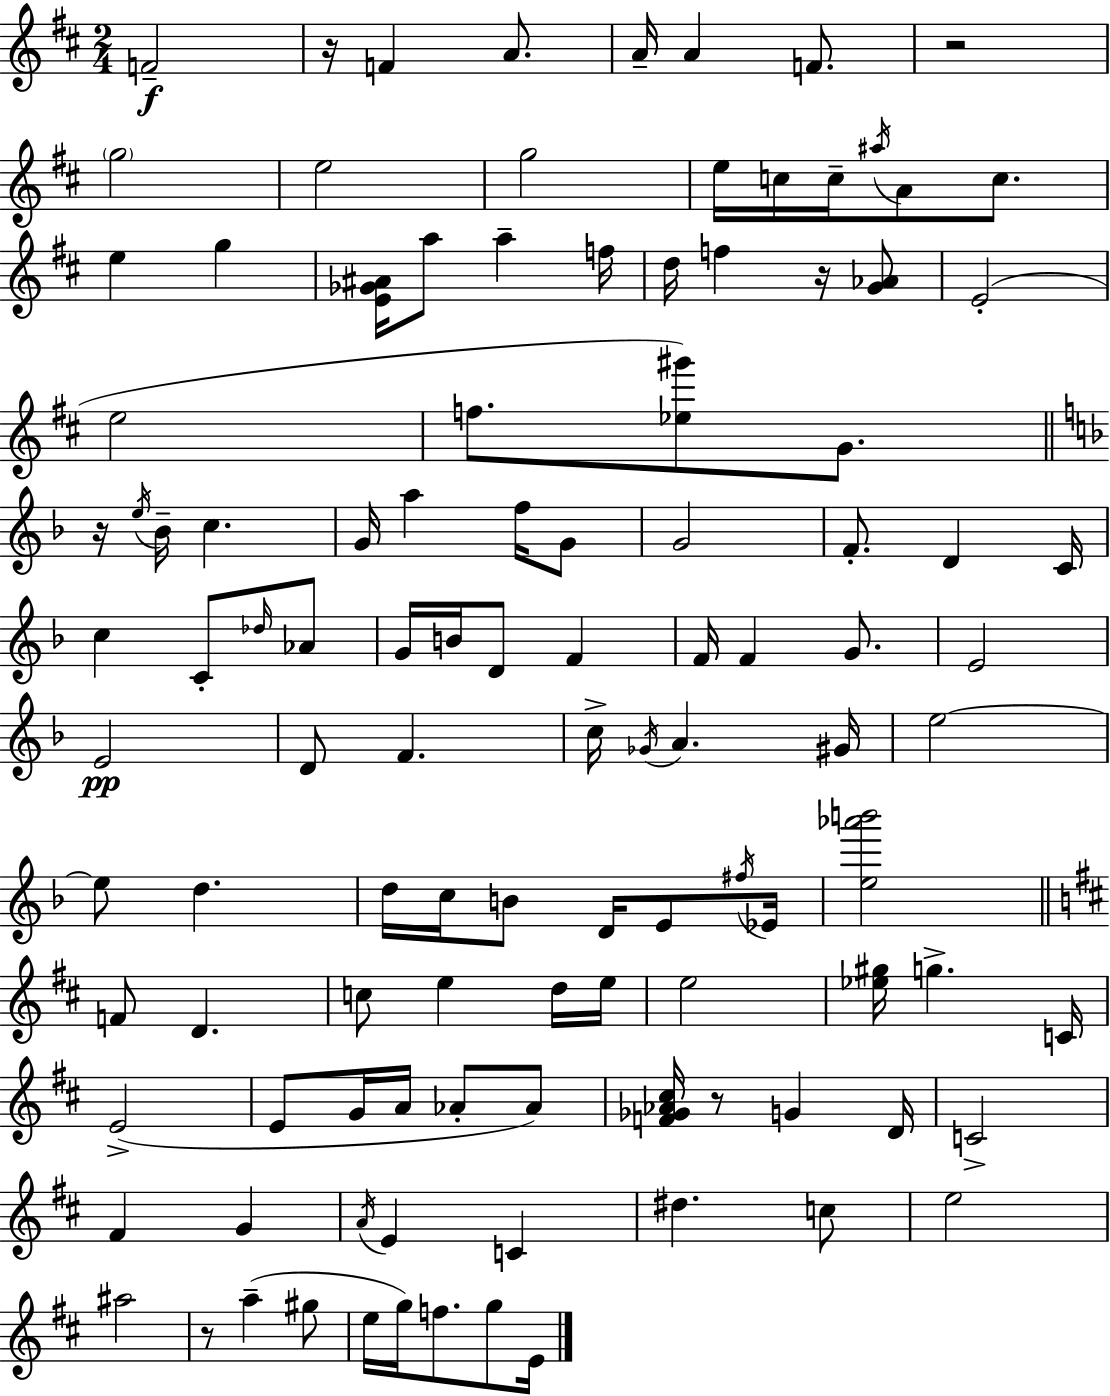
{
  \clef treble
  \numericTimeSignature
  \time 2/4
  \key d \major
  f'2--\f | r16 f'4 a'8. | a'16-- a'4 f'8. | r2 | \break \parenthesize g''2 | e''2 | g''2 | e''16 c''16 c''16-- \acciaccatura { ais''16 } a'8 c''8. | \break e''4 g''4 | <e' ges' ais'>16 a''8 a''4-- f''16 | d''16 f''4 r16 <g' aes'>8 | e'2-.( | \break e''2 | f''8. <ees'' gis'''>8) g'8. | \bar "||" \break \key f \major r16 \acciaccatura { e''16 } bes'16-- c''4. | g'16 a''4 f''16 g'8 | g'2 | f'8.-. d'4 c'16 | \break c''4 c'8-. \grace { des''16 } aes'8 | g'16 b'16 d'8 f'4 | f'16 f'4 g'8. | e'2 | \break e'2\pp | d'8 f'4. | c''16-> \acciaccatura { ges'16 } a'4. gis'16 | e''2~ | \break e''8 d''4. | d''16 c''16 b'8 d'16 e'8 \acciaccatura { fis''16 } ees'16 | <e'' aes''' b'''>2 | \bar "||" \break \key b \minor f'8 d'4. | c''8 e''4 d''16 e''16 | e''2 | <ees'' gis''>16 g''4.-> c'16 | \break e'2->( | e'8 g'16 a'16 aes'8-. aes'8) | <f' ges' aes' cis''>16 r8 g'4 d'16 | c'2-> | \break fis'4 g'4 | \acciaccatura { a'16 } e'4 c'4 | dis''4. c''8 | e''2 | \break ais''2 | r8 a''4--( gis''8 | e''16 g''16) f''8. g''8 e'16 | \bar "|."
}